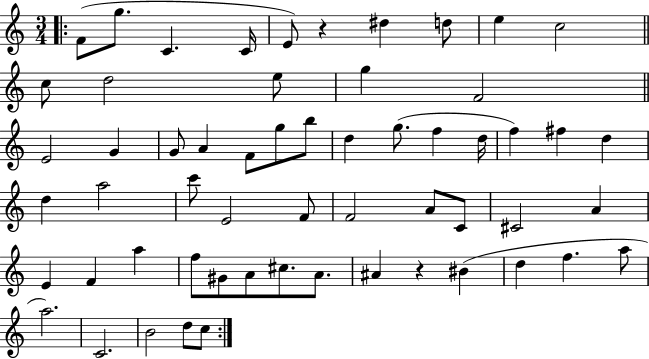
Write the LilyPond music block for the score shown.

{
  \clef treble
  \numericTimeSignature
  \time 3/4
  \key c \major
  \repeat volta 2 { \bar ".|:" f'8( g''8. c'4. c'16 | e'8) r4 dis''4 d''8 | e''4 c''2 | \bar "||" \break \key c \major c''8 d''2 e''8 | g''4 f'2 | \bar "||" \break \key a \minor e'2 g'4 | g'8 a'4 f'8 g''8 b''8 | d''4 g''8.( f''4 d''16 | f''4) fis''4 d''4 | \break d''4 a''2 | c'''8 e'2 f'8 | f'2 a'8 c'8 | cis'2 a'4 | \break e'4 f'4 a''4 | f''8 gis'8 a'8 cis''8. a'8. | ais'4 r4 bis'4( | d''4 f''4. a''8 | \break a''2.) | c'2. | b'2 d''8 c''8 | }
}